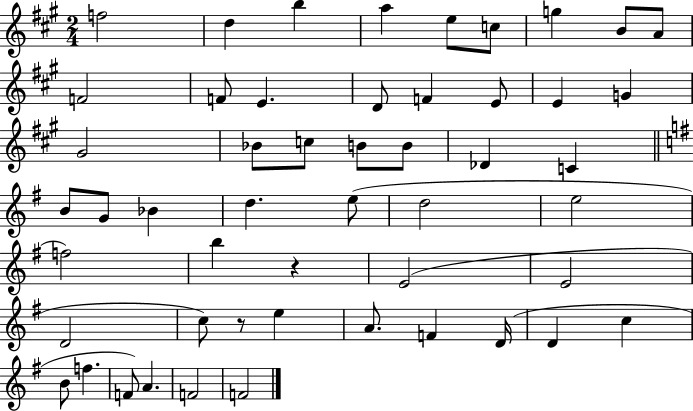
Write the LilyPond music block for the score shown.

{
  \clef treble
  \numericTimeSignature
  \time 2/4
  \key a \major
  f''2 | d''4 b''4 | a''4 e''8 c''8 | g''4 b'8 a'8 | \break f'2 | f'8 e'4. | d'8 f'4 e'8 | e'4 g'4 | \break gis'2 | bes'8 c''8 b'8 b'8 | des'4 c'4 | \bar "||" \break \key g \major b'8 g'8 bes'4 | d''4. e''8( | d''2 | e''2 | \break f''2) | b''4 r4 | e'2( | e'2 | \break d'2 | c''8) r8 e''4 | a'8. f'4 d'16( | d'4 c''4 | \break b'8 f''4. | f'8) a'4. | f'2 | f'2 | \break \bar "|."
}